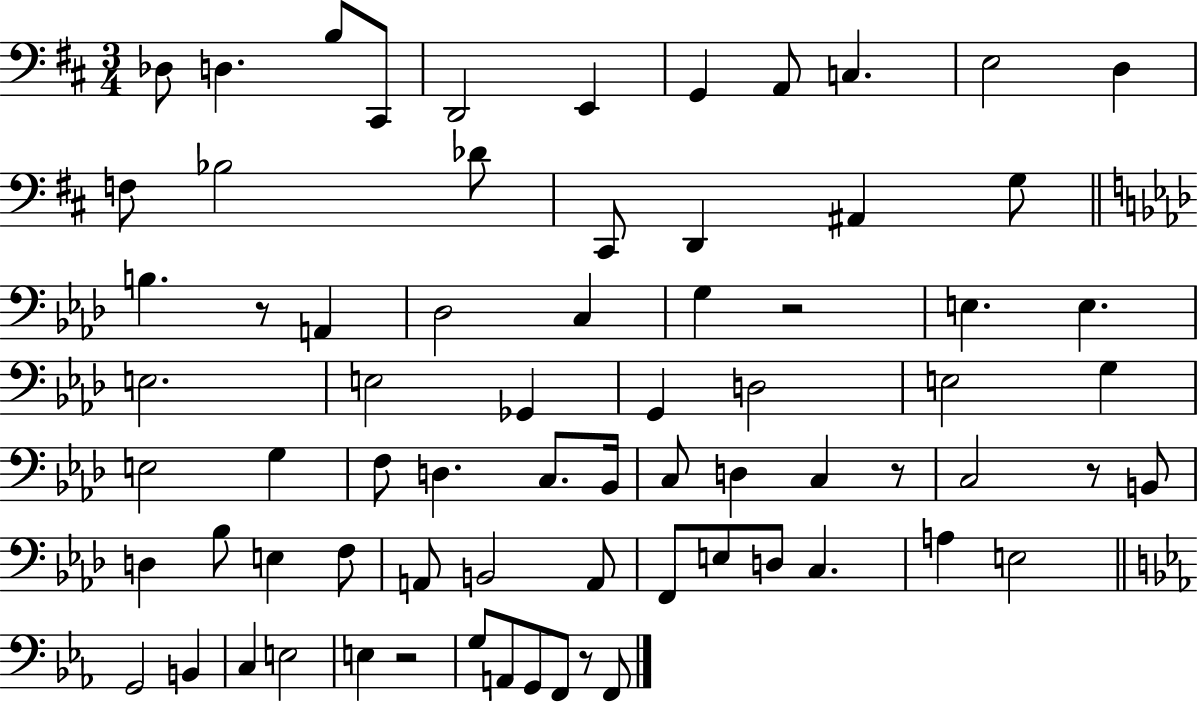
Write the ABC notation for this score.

X:1
T:
M:3/4
L:1/8
K:D clef=bass
_D, =D,3 B, C,, | D,,4 E,,2 | G,,2 A,, =C,3 | E,4 D,2 |
=F, _B,4 _D | C,, D,,2 ^A,,2 G, ||
K:Fm clef=bass
=B,3 z =A,,2 | D,4 C,2 | G,2 z4 | =E,3 =E,3 |
=E,6 | =E,4 _G,,2 | G,,2 =D,4 | =E,4 G,2 |
=E,4 G,2 | F, =D,3 C,3/2 B,,/2 | C, =D,2 C,2 z | C,4 z =B,, |
=D,2 B, =E,2 F, | =A,, =B,,4 =A,, | F,, =E, =D, C,3 | =A,2 =E,4 ||
K:Eb clef=bass
G,,4 =B,,2 | C,2 =E,4 | =E,2 z4 | G, =A,, G,, F,, z F,, |]